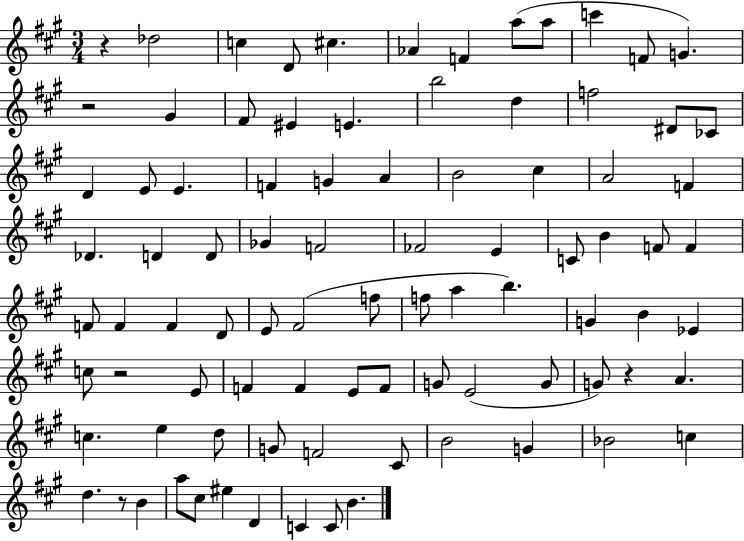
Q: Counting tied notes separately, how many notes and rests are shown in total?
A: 89